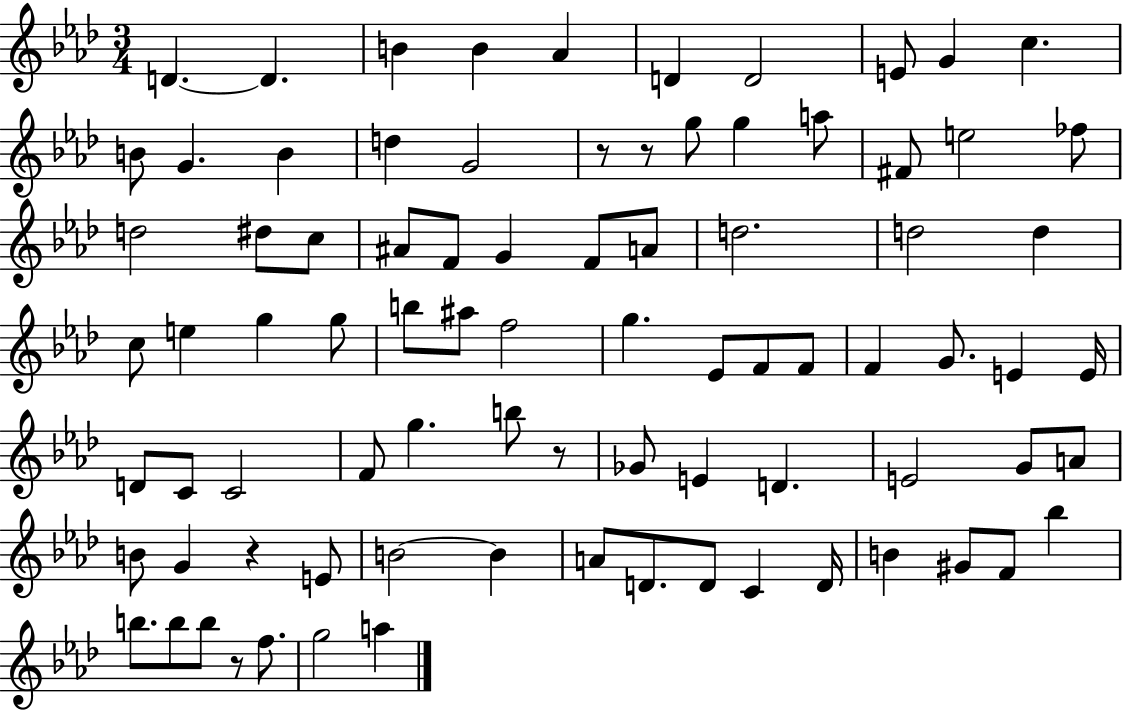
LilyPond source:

{
  \clef treble
  \numericTimeSignature
  \time 3/4
  \key aes \major
  d'4.~ d'4. | b'4 b'4 aes'4 | d'4 d'2 | e'8 g'4 c''4. | \break b'8 g'4. b'4 | d''4 g'2 | r8 r8 g''8 g''4 a''8 | fis'8 e''2 fes''8 | \break d''2 dis''8 c''8 | ais'8 f'8 g'4 f'8 a'8 | d''2. | d''2 d''4 | \break c''8 e''4 g''4 g''8 | b''8 ais''8 f''2 | g''4. ees'8 f'8 f'8 | f'4 g'8. e'4 e'16 | \break d'8 c'8 c'2 | f'8 g''4. b''8 r8 | ges'8 e'4 d'4. | e'2 g'8 a'8 | \break b'8 g'4 r4 e'8 | b'2~ b'4 | a'8 d'8. d'8 c'4 d'16 | b'4 gis'8 f'8 bes''4 | \break b''8. b''8 b''8 r8 f''8. | g''2 a''4 | \bar "|."
}